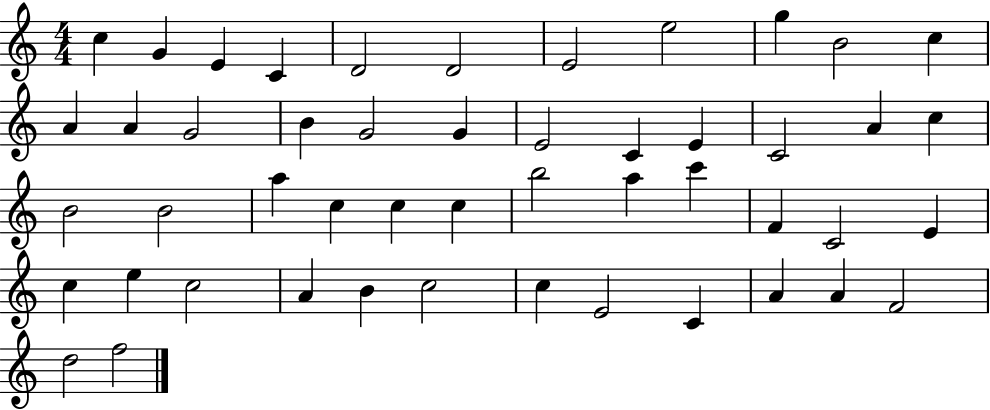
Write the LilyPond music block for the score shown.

{
  \clef treble
  \numericTimeSignature
  \time 4/4
  \key c \major
  c''4 g'4 e'4 c'4 | d'2 d'2 | e'2 e''2 | g''4 b'2 c''4 | \break a'4 a'4 g'2 | b'4 g'2 g'4 | e'2 c'4 e'4 | c'2 a'4 c''4 | \break b'2 b'2 | a''4 c''4 c''4 c''4 | b''2 a''4 c'''4 | f'4 c'2 e'4 | \break c''4 e''4 c''2 | a'4 b'4 c''2 | c''4 e'2 c'4 | a'4 a'4 f'2 | \break d''2 f''2 | \bar "|."
}